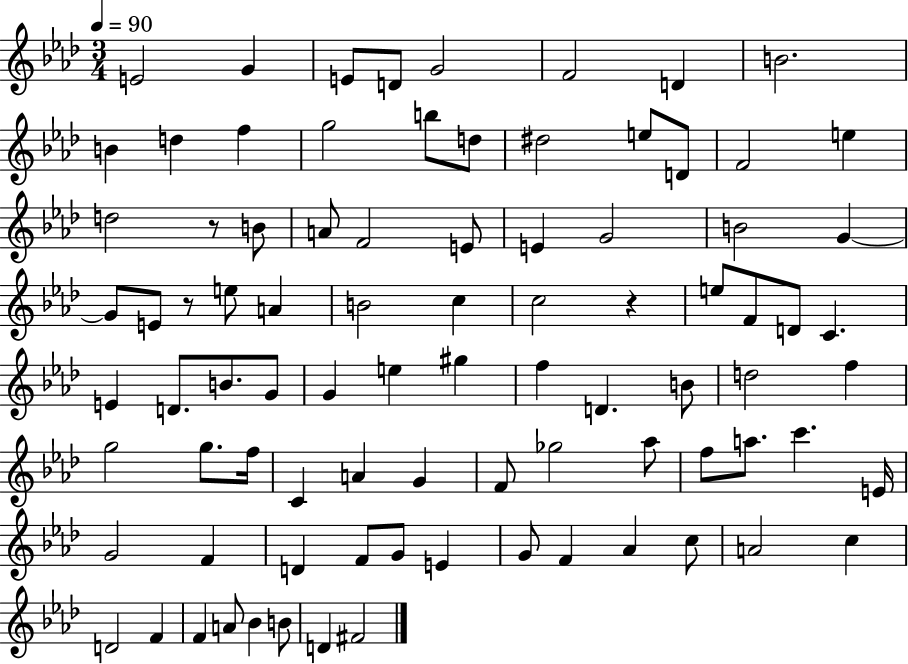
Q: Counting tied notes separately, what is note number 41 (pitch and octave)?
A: D4